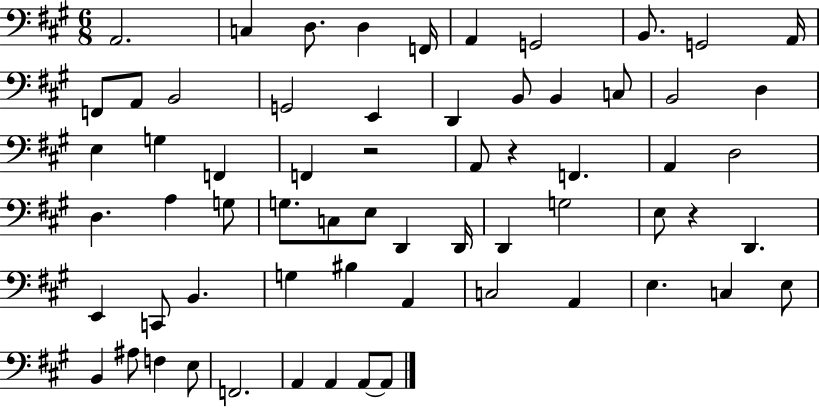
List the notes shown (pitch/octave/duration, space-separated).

A2/h. C3/q D3/e. D3/q F2/s A2/q G2/h B2/e. G2/h A2/s F2/e A2/e B2/h G2/h E2/q D2/q B2/e B2/q C3/e B2/h D3/q E3/q G3/q F2/q F2/q R/h A2/e R/q F2/q. A2/q D3/h D3/q. A3/q G3/e G3/e. C3/e E3/e D2/q D2/s D2/q G3/h E3/e R/q D2/q. E2/q C2/e B2/q. G3/q B#3/q A2/q C3/h A2/q E3/q. C3/q E3/e B2/q A#3/e F3/q E3/e F2/h. A2/q A2/q A2/e A2/e